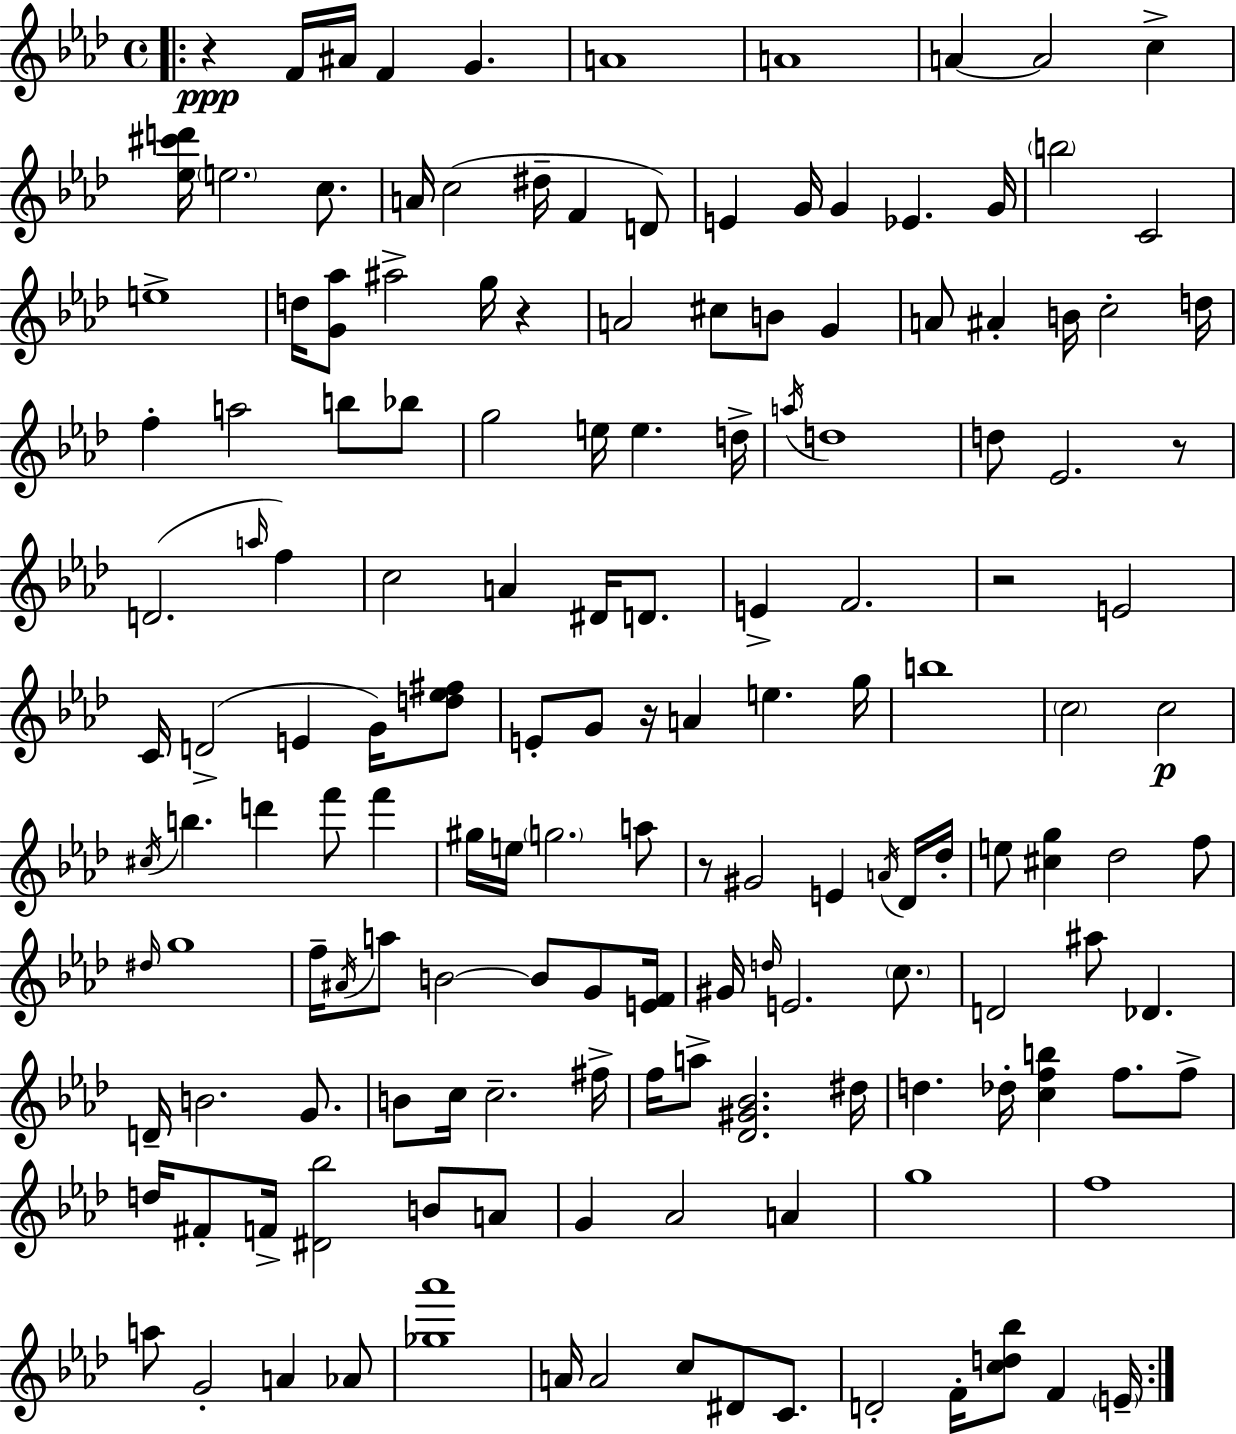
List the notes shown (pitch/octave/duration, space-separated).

R/q F4/s A#4/s F4/q G4/q. A4/w A4/w A4/q A4/h C5/q [Eb5,C#6,D6]/s E5/h. C5/e. A4/s C5/h D#5/s F4/q D4/e E4/q G4/s G4/q Eb4/q. G4/s B5/h C4/h E5/w D5/s [G4,Ab5]/e A#5/h G5/s R/q A4/h C#5/e B4/e G4/q A4/e A#4/q B4/s C5/h D5/s F5/q A5/h B5/e Bb5/e G5/h E5/s E5/q. D5/s {A5/s} D5/w D5/e Eb4/h. R/e D4/h. {A5/s} F5/q C5/h A4/q D#4/s D4/e. E4/q F4/h. R/h E4/h C4/s D4/h E4/q G4/s [D5,Eb5,F#5]/e E4/e G4/e R/s A4/q E5/q. G5/s B5/w C5/h C5/h {C#5/s} B5/q. D6/q F6/e F6/q G#5/s E5/s G5/h. A5/e R/e G#4/h E4/q {A4/s} Db4/s Db5/s E5/e [C#5,G5]/q Db5/h F5/e {D#5/s} G5/w F5/s {A#4/s} A5/e B4/h B4/e G4/e [E4,F4]/s G#4/s {D5/s} E4/h. C5/e. D4/h A#5/e Db4/q. D4/s B4/h. G4/e. B4/e C5/s C5/h. F#5/s F5/s A5/e [Db4,G#4,Bb4]/h. D#5/s D5/q. Db5/s [C5,F5,B5]/q F5/e. F5/e D5/s F#4/e F4/s [D#4,Bb5]/h B4/e A4/e G4/q Ab4/h A4/q G5/w F5/w A5/e G4/h A4/q Ab4/e [Gb5,Ab6]/w A4/s A4/h C5/e D#4/e C4/e. D4/h F4/s [C5,D5,Bb5]/e F4/q E4/s